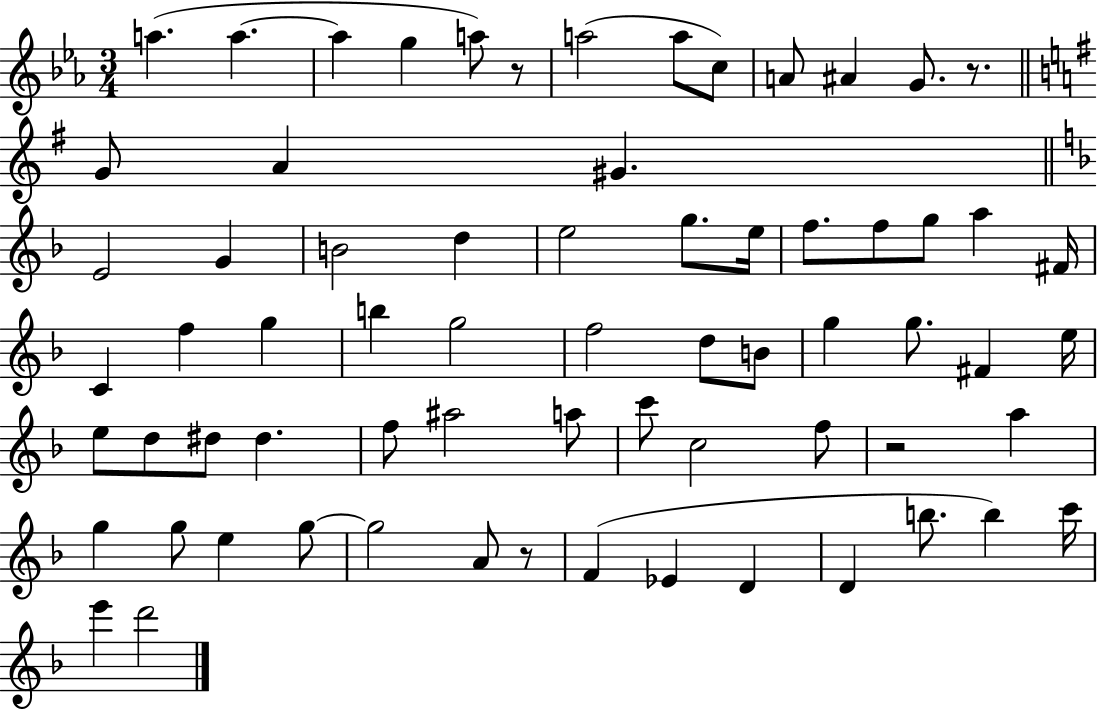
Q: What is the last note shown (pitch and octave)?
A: D6